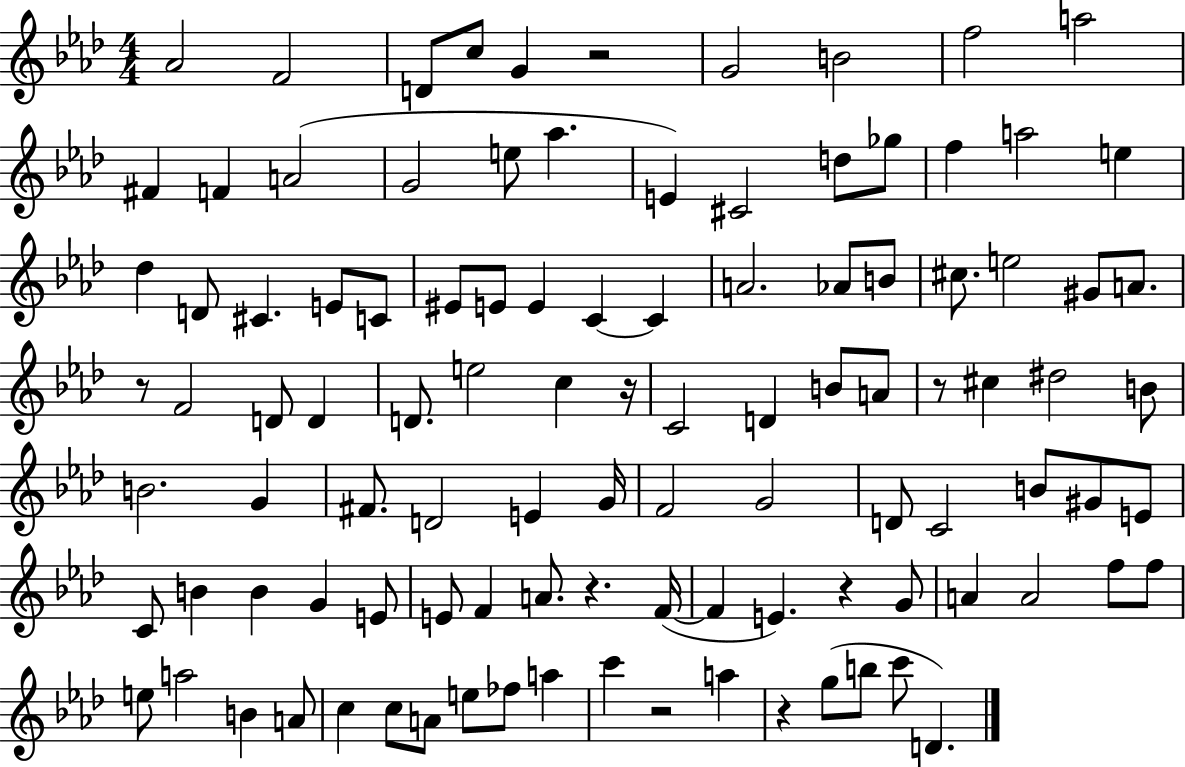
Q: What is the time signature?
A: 4/4